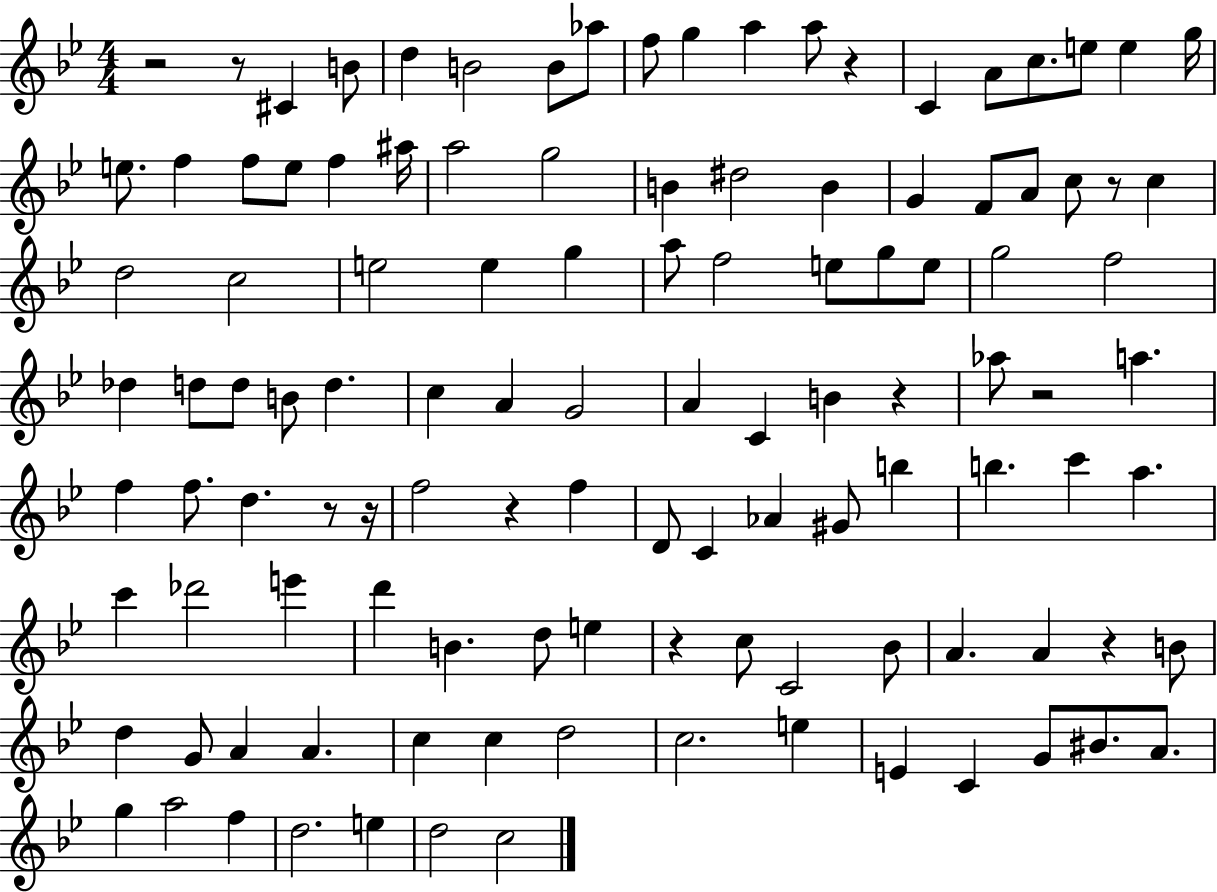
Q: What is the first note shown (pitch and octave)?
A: C#4